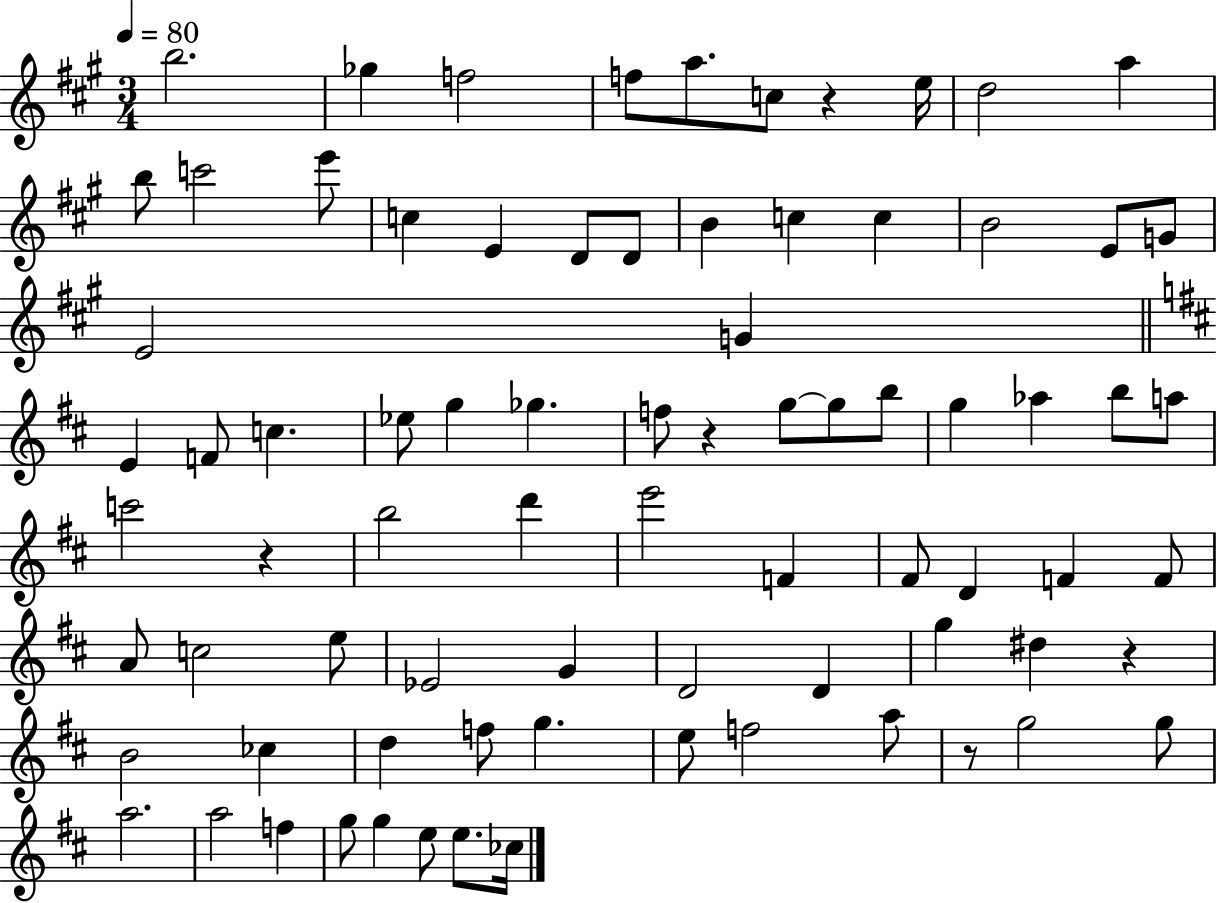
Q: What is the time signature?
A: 3/4